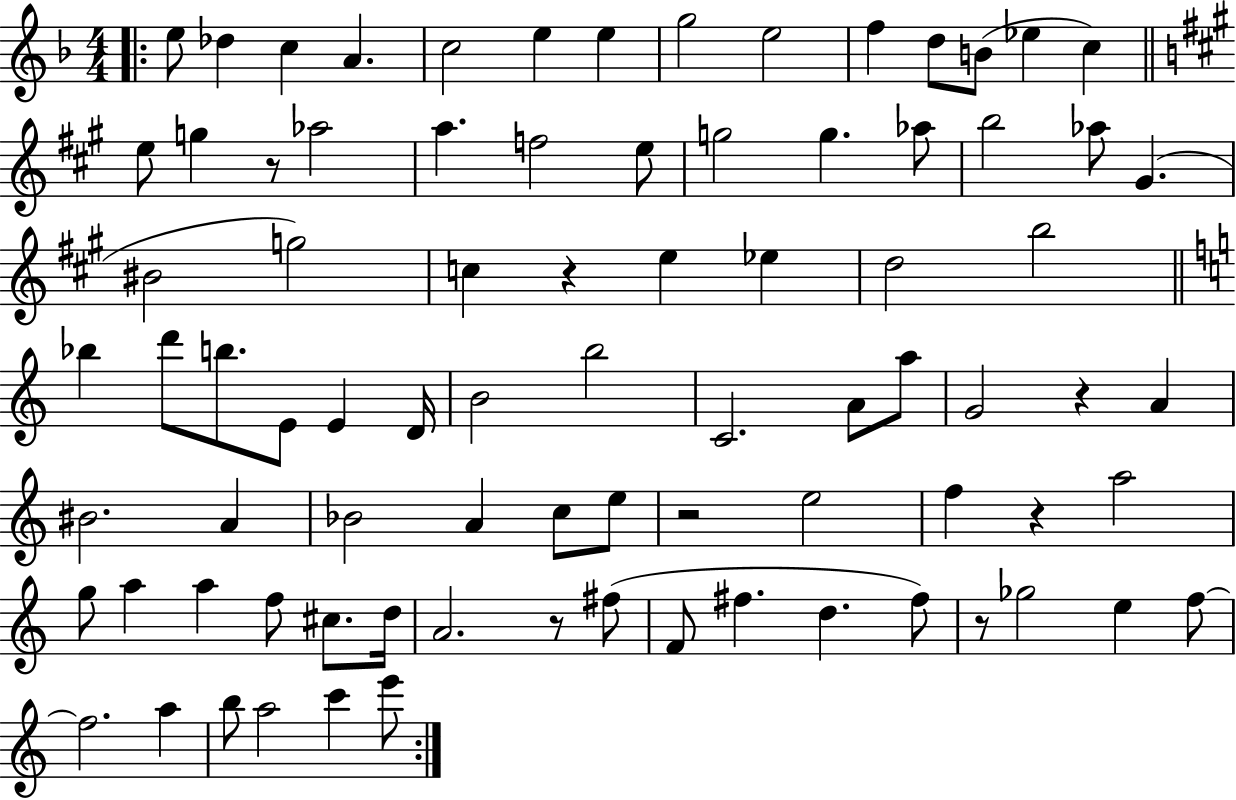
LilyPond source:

{
  \clef treble
  \numericTimeSignature
  \time 4/4
  \key f \major
  \repeat volta 2 { \bar ".|:" e''8 des''4 c''4 a'4. | c''2 e''4 e''4 | g''2 e''2 | f''4 d''8 b'8( ees''4 c''4) | \break \bar "||" \break \key a \major e''8 g''4 r8 aes''2 | a''4. f''2 e''8 | g''2 g''4. aes''8 | b''2 aes''8 gis'4.( | \break bis'2 g''2) | c''4 r4 e''4 ees''4 | d''2 b''2 | \bar "||" \break \key c \major bes''4 d'''8 b''8. e'8 e'4 d'16 | b'2 b''2 | c'2. a'8 a''8 | g'2 r4 a'4 | \break bis'2. a'4 | bes'2 a'4 c''8 e''8 | r2 e''2 | f''4 r4 a''2 | \break g''8 a''4 a''4 f''8 cis''8. d''16 | a'2. r8 fis''8( | f'8 fis''4. d''4. fis''8) | r8 ges''2 e''4 f''8~ | \break f''2. a''4 | b''8 a''2 c'''4 e'''8 | }
}